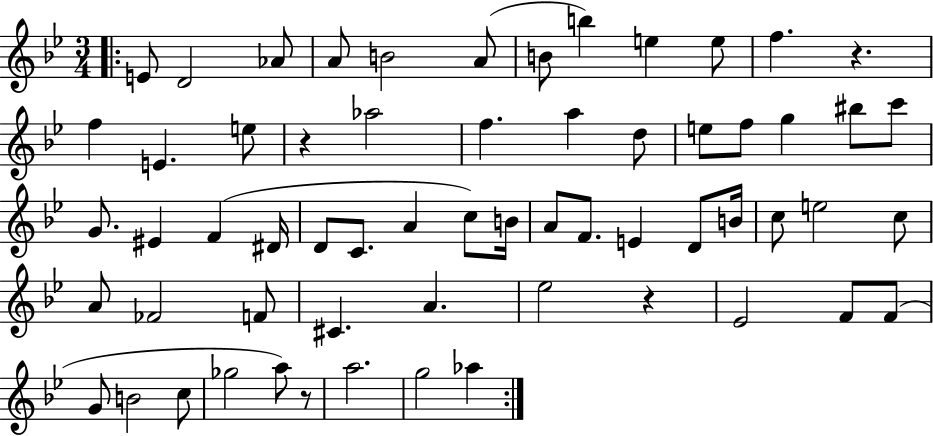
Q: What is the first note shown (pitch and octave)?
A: E4